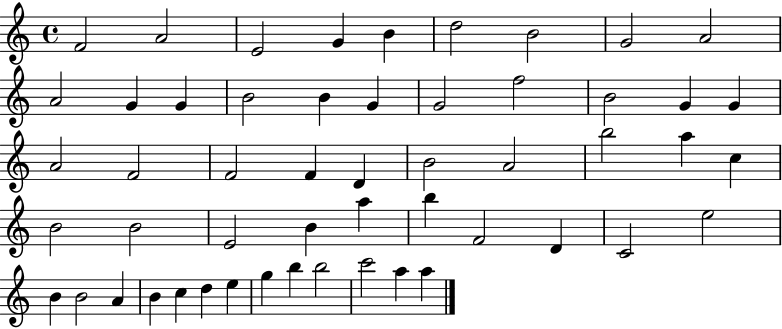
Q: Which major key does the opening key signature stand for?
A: C major